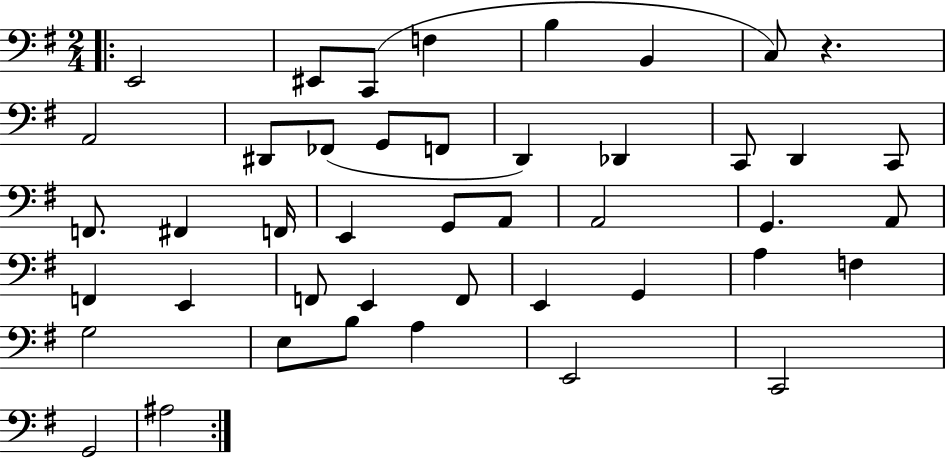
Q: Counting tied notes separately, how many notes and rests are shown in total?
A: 44